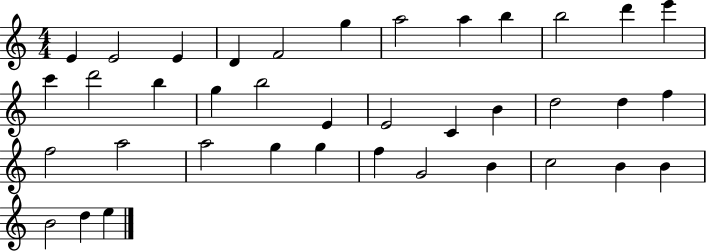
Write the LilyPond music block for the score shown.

{
  \clef treble
  \numericTimeSignature
  \time 4/4
  \key c \major
  e'4 e'2 e'4 | d'4 f'2 g''4 | a''2 a''4 b''4 | b''2 d'''4 e'''4 | \break c'''4 d'''2 b''4 | g''4 b''2 e'4 | e'2 c'4 b'4 | d''2 d''4 f''4 | \break f''2 a''2 | a''2 g''4 g''4 | f''4 g'2 b'4 | c''2 b'4 b'4 | \break b'2 d''4 e''4 | \bar "|."
}